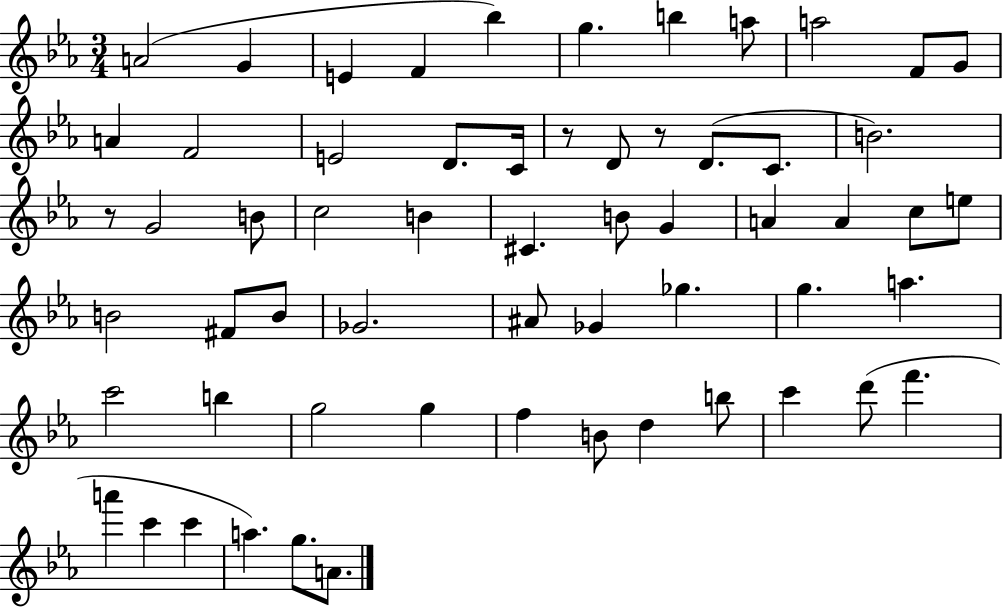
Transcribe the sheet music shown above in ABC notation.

X:1
T:
M:3/4
L:1/8
K:Eb
(=A4 G2 | =E2 F2 b2) | g3 =b2 =a | =a4 F G |
=A2 F4 | =E4 D3/2 C/2 | z D z (D3/2 C3/2 | =B6) |
z G4 =B | c4 =B2 | ^C3 =B G2 | =A2 =A2 c =e |
=B4 ^F =B | _G6 | ^A _G2 _g3 | g3 =a3 |
c'4 =b2 | g4 g2 | f2 =B d2 =b | c'2 (d' f'3 |
=a'2 c'2 c'2 | =a3) g3/2 =A3/2 |]